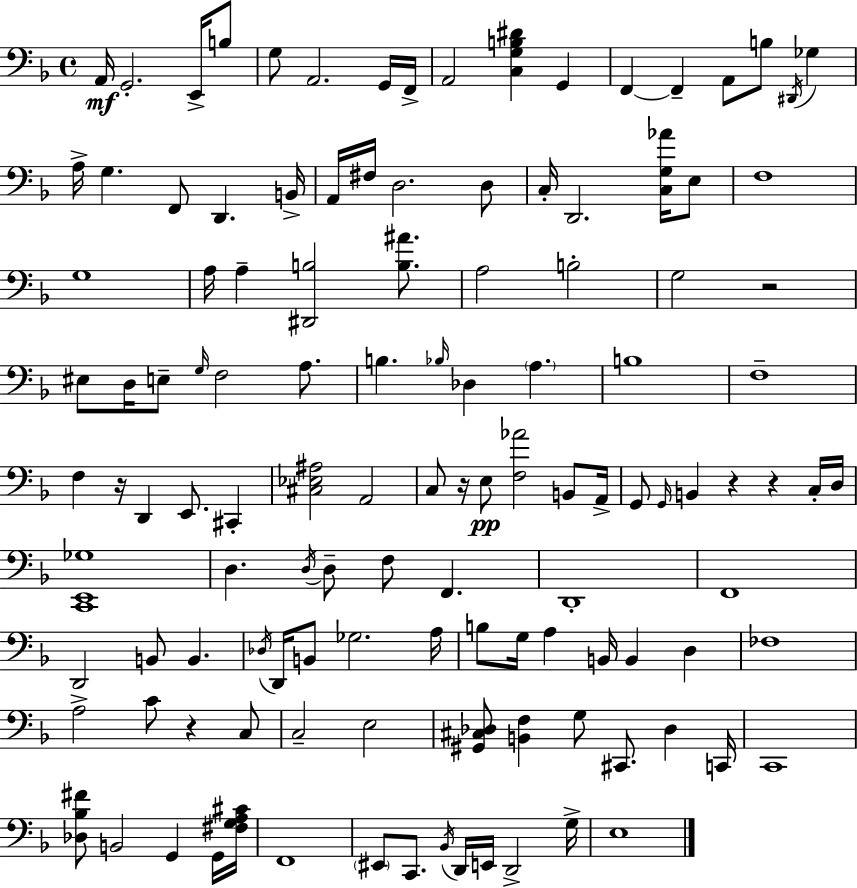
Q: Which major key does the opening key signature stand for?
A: F major